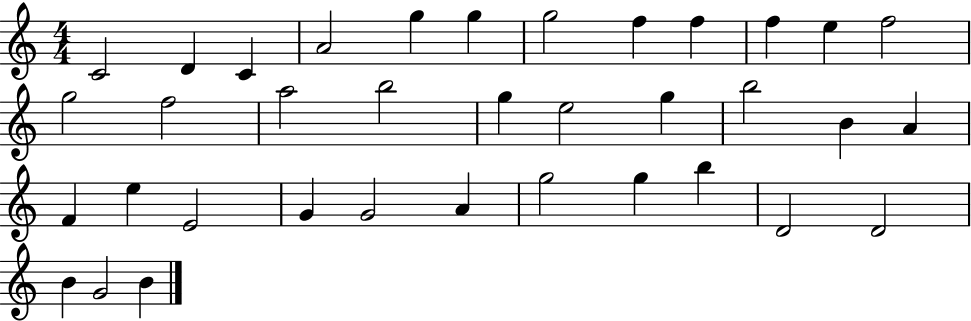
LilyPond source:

{
  \clef treble
  \numericTimeSignature
  \time 4/4
  \key c \major
  c'2 d'4 c'4 | a'2 g''4 g''4 | g''2 f''4 f''4 | f''4 e''4 f''2 | \break g''2 f''2 | a''2 b''2 | g''4 e''2 g''4 | b''2 b'4 a'4 | \break f'4 e''4 e'2 | g'4 g'2 a'4 | g''2 g''4 b''4 | d'2 d'2 | \break b'4 g'2 b'4 | \bar "|."
}